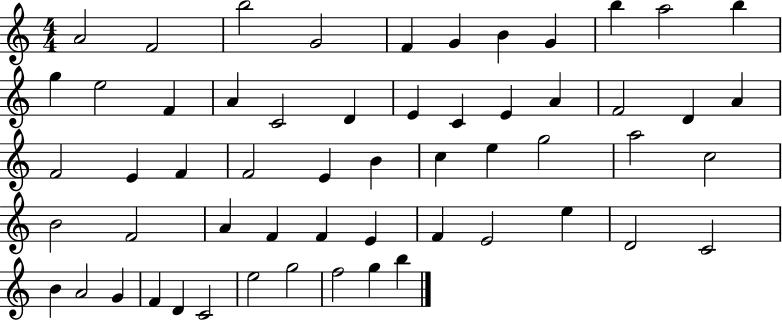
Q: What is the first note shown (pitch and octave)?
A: A4